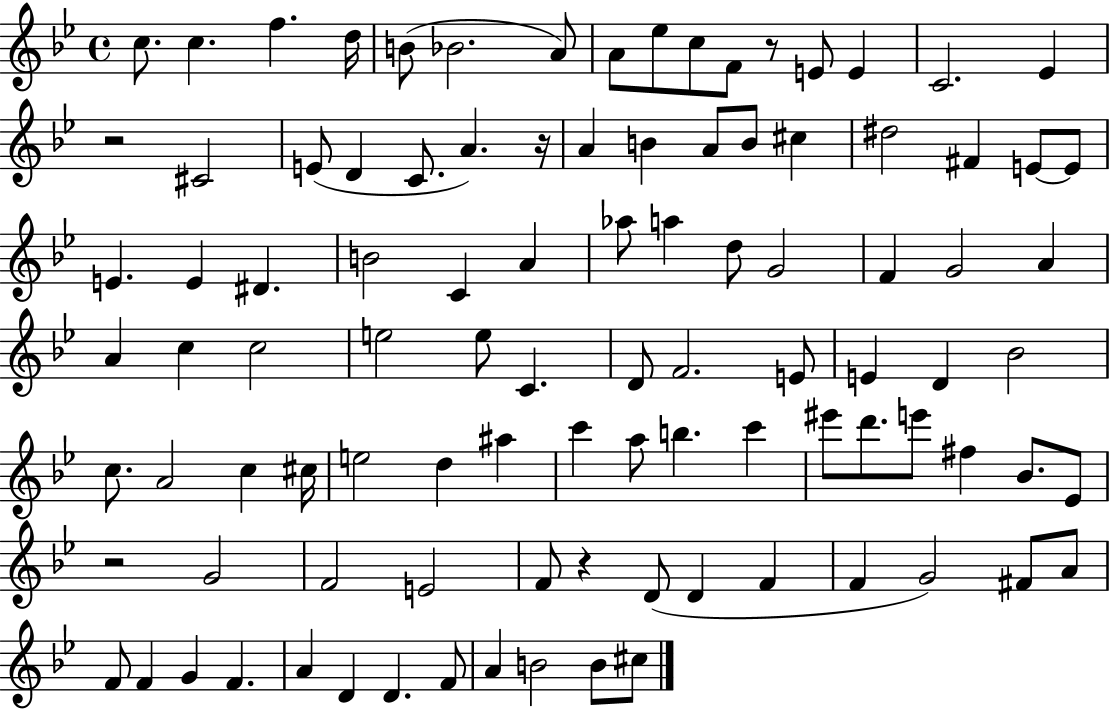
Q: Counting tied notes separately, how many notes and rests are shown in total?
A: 99